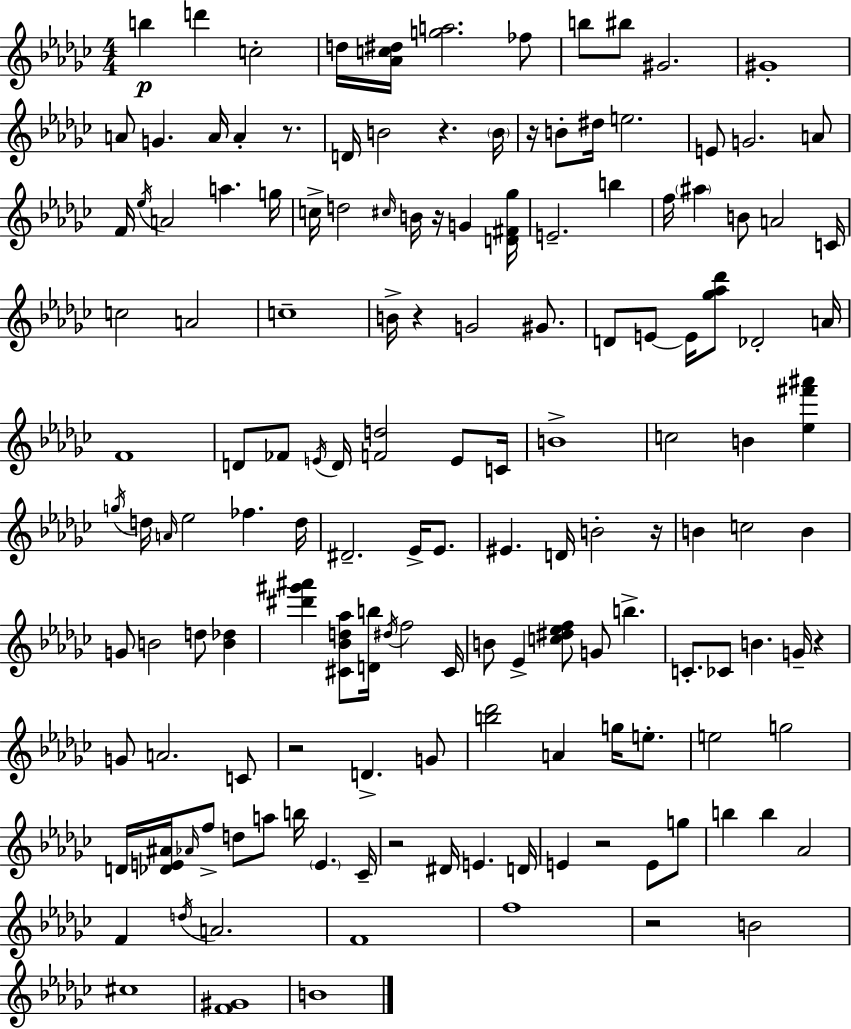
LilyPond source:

{
  \clef treble
  \numericTimeSignature
  \time 4/4
  \key ees \minor
  b''4\p d'''4 c''2-. | d''16 <aes' c'' dis''>16 <g'' a''>2. fes''8 | b''8 bis''8 gis'2. | gis'1-. | \break a'8 g'4. a'16 a'4-. r8. | d'16 b'2 r4. \parenthesize b'16 | r16 b'8-. dis''16 e''2. | e'8 g'2. a'8 | \break f'16 \acciaccatura { ees''16 } a'2 a''4. g''16 | c''16-> d''2 \grace { cis''16 } b'16 r16 g'4 <d' fis' ges''>16 | e'2.-- b''4 | f''16 \parenthesize ais''4 b'8 a'2 c'16 | \break c''2 a'2 | c''1-- | b'16-> r4 g'2 gis'8. | d'8 e'8~ e'16 <ges'' aes'' des'''>8 des'2-. a'16 | \break f'1 | d'8 fes'8 \acciaccatura { e'16 } d'16 <f' d''>2 e'8 c'16 | b'1-> | c''2 b'4 <ees'' fis''' ais'''>4 | \break \acciaccatura { g''16 } d''16 \grace { a'16 } ees''2 fes''4. d''16 | dis'2.-- ees'16-> ees'8. | eis'4. d'16 b'2-. r16 | b'4 c''2 b'4 | \break g'8 b'2 d''8 <b' des''>4 | <dis''' gis''' ais'''>4 <cis' bes' d'' aes''>8 <d' b''>16 \acciaccatura { dis''16 } f''2 cis'16 | b'8 ees'4-> <c'' dis'' ees'' f''>8 g'8 b''4.-> | c'8.-. ces'8 b'4. g'16-- r4 | \break g'8 a'2. c'8 | r2 d'4.-> g'8 | <b'' des'''>2 a'4 g''16 e''8.-. | e''2 g''2 | \break d'16 <des' e' ais'>16 \grace { aes'16 } f''8-> d''8 a''8 b''16 \parenthesize e'4. ces'16-- | r2 dis'16 e'4. d'16 | e'4 r2 e'8 g''8 | b''4 b''4 aes'2 | \break f'4 \acciaccatura { d''16 } a'2. | f'1 | f''1 | r2 b'2 | \break cis''1 | <f' gis'>1 | b'1 | \bar "|."
}